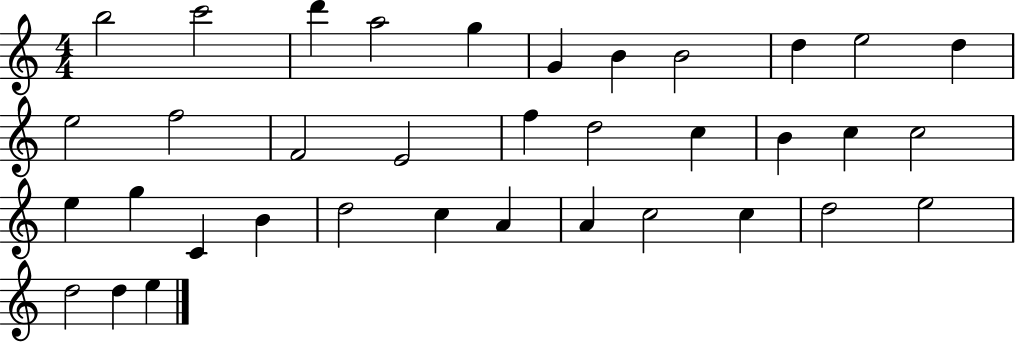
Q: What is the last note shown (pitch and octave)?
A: E5